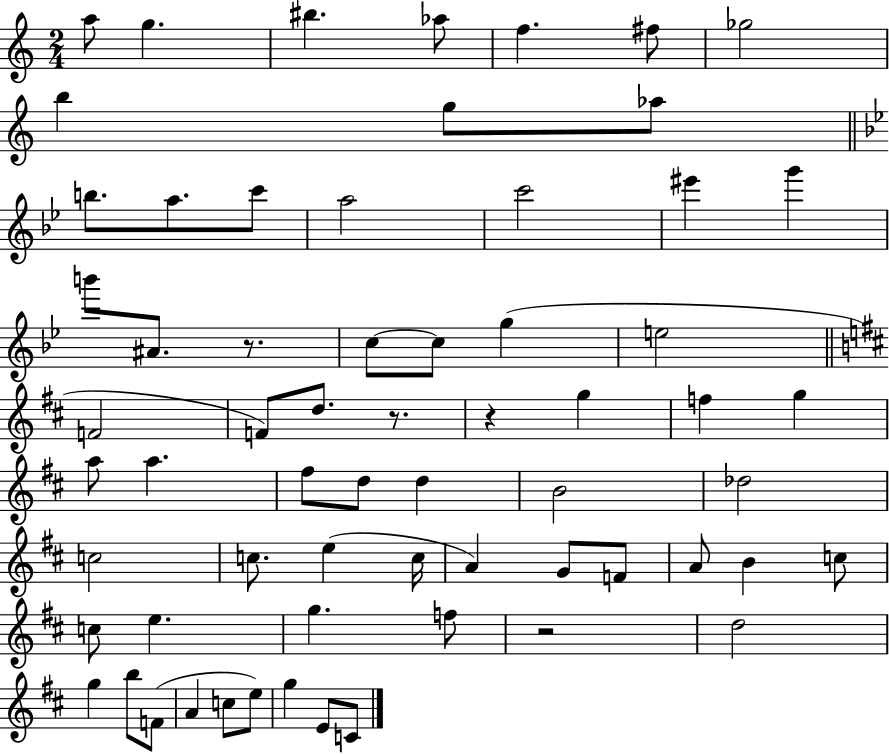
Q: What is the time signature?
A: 2/4